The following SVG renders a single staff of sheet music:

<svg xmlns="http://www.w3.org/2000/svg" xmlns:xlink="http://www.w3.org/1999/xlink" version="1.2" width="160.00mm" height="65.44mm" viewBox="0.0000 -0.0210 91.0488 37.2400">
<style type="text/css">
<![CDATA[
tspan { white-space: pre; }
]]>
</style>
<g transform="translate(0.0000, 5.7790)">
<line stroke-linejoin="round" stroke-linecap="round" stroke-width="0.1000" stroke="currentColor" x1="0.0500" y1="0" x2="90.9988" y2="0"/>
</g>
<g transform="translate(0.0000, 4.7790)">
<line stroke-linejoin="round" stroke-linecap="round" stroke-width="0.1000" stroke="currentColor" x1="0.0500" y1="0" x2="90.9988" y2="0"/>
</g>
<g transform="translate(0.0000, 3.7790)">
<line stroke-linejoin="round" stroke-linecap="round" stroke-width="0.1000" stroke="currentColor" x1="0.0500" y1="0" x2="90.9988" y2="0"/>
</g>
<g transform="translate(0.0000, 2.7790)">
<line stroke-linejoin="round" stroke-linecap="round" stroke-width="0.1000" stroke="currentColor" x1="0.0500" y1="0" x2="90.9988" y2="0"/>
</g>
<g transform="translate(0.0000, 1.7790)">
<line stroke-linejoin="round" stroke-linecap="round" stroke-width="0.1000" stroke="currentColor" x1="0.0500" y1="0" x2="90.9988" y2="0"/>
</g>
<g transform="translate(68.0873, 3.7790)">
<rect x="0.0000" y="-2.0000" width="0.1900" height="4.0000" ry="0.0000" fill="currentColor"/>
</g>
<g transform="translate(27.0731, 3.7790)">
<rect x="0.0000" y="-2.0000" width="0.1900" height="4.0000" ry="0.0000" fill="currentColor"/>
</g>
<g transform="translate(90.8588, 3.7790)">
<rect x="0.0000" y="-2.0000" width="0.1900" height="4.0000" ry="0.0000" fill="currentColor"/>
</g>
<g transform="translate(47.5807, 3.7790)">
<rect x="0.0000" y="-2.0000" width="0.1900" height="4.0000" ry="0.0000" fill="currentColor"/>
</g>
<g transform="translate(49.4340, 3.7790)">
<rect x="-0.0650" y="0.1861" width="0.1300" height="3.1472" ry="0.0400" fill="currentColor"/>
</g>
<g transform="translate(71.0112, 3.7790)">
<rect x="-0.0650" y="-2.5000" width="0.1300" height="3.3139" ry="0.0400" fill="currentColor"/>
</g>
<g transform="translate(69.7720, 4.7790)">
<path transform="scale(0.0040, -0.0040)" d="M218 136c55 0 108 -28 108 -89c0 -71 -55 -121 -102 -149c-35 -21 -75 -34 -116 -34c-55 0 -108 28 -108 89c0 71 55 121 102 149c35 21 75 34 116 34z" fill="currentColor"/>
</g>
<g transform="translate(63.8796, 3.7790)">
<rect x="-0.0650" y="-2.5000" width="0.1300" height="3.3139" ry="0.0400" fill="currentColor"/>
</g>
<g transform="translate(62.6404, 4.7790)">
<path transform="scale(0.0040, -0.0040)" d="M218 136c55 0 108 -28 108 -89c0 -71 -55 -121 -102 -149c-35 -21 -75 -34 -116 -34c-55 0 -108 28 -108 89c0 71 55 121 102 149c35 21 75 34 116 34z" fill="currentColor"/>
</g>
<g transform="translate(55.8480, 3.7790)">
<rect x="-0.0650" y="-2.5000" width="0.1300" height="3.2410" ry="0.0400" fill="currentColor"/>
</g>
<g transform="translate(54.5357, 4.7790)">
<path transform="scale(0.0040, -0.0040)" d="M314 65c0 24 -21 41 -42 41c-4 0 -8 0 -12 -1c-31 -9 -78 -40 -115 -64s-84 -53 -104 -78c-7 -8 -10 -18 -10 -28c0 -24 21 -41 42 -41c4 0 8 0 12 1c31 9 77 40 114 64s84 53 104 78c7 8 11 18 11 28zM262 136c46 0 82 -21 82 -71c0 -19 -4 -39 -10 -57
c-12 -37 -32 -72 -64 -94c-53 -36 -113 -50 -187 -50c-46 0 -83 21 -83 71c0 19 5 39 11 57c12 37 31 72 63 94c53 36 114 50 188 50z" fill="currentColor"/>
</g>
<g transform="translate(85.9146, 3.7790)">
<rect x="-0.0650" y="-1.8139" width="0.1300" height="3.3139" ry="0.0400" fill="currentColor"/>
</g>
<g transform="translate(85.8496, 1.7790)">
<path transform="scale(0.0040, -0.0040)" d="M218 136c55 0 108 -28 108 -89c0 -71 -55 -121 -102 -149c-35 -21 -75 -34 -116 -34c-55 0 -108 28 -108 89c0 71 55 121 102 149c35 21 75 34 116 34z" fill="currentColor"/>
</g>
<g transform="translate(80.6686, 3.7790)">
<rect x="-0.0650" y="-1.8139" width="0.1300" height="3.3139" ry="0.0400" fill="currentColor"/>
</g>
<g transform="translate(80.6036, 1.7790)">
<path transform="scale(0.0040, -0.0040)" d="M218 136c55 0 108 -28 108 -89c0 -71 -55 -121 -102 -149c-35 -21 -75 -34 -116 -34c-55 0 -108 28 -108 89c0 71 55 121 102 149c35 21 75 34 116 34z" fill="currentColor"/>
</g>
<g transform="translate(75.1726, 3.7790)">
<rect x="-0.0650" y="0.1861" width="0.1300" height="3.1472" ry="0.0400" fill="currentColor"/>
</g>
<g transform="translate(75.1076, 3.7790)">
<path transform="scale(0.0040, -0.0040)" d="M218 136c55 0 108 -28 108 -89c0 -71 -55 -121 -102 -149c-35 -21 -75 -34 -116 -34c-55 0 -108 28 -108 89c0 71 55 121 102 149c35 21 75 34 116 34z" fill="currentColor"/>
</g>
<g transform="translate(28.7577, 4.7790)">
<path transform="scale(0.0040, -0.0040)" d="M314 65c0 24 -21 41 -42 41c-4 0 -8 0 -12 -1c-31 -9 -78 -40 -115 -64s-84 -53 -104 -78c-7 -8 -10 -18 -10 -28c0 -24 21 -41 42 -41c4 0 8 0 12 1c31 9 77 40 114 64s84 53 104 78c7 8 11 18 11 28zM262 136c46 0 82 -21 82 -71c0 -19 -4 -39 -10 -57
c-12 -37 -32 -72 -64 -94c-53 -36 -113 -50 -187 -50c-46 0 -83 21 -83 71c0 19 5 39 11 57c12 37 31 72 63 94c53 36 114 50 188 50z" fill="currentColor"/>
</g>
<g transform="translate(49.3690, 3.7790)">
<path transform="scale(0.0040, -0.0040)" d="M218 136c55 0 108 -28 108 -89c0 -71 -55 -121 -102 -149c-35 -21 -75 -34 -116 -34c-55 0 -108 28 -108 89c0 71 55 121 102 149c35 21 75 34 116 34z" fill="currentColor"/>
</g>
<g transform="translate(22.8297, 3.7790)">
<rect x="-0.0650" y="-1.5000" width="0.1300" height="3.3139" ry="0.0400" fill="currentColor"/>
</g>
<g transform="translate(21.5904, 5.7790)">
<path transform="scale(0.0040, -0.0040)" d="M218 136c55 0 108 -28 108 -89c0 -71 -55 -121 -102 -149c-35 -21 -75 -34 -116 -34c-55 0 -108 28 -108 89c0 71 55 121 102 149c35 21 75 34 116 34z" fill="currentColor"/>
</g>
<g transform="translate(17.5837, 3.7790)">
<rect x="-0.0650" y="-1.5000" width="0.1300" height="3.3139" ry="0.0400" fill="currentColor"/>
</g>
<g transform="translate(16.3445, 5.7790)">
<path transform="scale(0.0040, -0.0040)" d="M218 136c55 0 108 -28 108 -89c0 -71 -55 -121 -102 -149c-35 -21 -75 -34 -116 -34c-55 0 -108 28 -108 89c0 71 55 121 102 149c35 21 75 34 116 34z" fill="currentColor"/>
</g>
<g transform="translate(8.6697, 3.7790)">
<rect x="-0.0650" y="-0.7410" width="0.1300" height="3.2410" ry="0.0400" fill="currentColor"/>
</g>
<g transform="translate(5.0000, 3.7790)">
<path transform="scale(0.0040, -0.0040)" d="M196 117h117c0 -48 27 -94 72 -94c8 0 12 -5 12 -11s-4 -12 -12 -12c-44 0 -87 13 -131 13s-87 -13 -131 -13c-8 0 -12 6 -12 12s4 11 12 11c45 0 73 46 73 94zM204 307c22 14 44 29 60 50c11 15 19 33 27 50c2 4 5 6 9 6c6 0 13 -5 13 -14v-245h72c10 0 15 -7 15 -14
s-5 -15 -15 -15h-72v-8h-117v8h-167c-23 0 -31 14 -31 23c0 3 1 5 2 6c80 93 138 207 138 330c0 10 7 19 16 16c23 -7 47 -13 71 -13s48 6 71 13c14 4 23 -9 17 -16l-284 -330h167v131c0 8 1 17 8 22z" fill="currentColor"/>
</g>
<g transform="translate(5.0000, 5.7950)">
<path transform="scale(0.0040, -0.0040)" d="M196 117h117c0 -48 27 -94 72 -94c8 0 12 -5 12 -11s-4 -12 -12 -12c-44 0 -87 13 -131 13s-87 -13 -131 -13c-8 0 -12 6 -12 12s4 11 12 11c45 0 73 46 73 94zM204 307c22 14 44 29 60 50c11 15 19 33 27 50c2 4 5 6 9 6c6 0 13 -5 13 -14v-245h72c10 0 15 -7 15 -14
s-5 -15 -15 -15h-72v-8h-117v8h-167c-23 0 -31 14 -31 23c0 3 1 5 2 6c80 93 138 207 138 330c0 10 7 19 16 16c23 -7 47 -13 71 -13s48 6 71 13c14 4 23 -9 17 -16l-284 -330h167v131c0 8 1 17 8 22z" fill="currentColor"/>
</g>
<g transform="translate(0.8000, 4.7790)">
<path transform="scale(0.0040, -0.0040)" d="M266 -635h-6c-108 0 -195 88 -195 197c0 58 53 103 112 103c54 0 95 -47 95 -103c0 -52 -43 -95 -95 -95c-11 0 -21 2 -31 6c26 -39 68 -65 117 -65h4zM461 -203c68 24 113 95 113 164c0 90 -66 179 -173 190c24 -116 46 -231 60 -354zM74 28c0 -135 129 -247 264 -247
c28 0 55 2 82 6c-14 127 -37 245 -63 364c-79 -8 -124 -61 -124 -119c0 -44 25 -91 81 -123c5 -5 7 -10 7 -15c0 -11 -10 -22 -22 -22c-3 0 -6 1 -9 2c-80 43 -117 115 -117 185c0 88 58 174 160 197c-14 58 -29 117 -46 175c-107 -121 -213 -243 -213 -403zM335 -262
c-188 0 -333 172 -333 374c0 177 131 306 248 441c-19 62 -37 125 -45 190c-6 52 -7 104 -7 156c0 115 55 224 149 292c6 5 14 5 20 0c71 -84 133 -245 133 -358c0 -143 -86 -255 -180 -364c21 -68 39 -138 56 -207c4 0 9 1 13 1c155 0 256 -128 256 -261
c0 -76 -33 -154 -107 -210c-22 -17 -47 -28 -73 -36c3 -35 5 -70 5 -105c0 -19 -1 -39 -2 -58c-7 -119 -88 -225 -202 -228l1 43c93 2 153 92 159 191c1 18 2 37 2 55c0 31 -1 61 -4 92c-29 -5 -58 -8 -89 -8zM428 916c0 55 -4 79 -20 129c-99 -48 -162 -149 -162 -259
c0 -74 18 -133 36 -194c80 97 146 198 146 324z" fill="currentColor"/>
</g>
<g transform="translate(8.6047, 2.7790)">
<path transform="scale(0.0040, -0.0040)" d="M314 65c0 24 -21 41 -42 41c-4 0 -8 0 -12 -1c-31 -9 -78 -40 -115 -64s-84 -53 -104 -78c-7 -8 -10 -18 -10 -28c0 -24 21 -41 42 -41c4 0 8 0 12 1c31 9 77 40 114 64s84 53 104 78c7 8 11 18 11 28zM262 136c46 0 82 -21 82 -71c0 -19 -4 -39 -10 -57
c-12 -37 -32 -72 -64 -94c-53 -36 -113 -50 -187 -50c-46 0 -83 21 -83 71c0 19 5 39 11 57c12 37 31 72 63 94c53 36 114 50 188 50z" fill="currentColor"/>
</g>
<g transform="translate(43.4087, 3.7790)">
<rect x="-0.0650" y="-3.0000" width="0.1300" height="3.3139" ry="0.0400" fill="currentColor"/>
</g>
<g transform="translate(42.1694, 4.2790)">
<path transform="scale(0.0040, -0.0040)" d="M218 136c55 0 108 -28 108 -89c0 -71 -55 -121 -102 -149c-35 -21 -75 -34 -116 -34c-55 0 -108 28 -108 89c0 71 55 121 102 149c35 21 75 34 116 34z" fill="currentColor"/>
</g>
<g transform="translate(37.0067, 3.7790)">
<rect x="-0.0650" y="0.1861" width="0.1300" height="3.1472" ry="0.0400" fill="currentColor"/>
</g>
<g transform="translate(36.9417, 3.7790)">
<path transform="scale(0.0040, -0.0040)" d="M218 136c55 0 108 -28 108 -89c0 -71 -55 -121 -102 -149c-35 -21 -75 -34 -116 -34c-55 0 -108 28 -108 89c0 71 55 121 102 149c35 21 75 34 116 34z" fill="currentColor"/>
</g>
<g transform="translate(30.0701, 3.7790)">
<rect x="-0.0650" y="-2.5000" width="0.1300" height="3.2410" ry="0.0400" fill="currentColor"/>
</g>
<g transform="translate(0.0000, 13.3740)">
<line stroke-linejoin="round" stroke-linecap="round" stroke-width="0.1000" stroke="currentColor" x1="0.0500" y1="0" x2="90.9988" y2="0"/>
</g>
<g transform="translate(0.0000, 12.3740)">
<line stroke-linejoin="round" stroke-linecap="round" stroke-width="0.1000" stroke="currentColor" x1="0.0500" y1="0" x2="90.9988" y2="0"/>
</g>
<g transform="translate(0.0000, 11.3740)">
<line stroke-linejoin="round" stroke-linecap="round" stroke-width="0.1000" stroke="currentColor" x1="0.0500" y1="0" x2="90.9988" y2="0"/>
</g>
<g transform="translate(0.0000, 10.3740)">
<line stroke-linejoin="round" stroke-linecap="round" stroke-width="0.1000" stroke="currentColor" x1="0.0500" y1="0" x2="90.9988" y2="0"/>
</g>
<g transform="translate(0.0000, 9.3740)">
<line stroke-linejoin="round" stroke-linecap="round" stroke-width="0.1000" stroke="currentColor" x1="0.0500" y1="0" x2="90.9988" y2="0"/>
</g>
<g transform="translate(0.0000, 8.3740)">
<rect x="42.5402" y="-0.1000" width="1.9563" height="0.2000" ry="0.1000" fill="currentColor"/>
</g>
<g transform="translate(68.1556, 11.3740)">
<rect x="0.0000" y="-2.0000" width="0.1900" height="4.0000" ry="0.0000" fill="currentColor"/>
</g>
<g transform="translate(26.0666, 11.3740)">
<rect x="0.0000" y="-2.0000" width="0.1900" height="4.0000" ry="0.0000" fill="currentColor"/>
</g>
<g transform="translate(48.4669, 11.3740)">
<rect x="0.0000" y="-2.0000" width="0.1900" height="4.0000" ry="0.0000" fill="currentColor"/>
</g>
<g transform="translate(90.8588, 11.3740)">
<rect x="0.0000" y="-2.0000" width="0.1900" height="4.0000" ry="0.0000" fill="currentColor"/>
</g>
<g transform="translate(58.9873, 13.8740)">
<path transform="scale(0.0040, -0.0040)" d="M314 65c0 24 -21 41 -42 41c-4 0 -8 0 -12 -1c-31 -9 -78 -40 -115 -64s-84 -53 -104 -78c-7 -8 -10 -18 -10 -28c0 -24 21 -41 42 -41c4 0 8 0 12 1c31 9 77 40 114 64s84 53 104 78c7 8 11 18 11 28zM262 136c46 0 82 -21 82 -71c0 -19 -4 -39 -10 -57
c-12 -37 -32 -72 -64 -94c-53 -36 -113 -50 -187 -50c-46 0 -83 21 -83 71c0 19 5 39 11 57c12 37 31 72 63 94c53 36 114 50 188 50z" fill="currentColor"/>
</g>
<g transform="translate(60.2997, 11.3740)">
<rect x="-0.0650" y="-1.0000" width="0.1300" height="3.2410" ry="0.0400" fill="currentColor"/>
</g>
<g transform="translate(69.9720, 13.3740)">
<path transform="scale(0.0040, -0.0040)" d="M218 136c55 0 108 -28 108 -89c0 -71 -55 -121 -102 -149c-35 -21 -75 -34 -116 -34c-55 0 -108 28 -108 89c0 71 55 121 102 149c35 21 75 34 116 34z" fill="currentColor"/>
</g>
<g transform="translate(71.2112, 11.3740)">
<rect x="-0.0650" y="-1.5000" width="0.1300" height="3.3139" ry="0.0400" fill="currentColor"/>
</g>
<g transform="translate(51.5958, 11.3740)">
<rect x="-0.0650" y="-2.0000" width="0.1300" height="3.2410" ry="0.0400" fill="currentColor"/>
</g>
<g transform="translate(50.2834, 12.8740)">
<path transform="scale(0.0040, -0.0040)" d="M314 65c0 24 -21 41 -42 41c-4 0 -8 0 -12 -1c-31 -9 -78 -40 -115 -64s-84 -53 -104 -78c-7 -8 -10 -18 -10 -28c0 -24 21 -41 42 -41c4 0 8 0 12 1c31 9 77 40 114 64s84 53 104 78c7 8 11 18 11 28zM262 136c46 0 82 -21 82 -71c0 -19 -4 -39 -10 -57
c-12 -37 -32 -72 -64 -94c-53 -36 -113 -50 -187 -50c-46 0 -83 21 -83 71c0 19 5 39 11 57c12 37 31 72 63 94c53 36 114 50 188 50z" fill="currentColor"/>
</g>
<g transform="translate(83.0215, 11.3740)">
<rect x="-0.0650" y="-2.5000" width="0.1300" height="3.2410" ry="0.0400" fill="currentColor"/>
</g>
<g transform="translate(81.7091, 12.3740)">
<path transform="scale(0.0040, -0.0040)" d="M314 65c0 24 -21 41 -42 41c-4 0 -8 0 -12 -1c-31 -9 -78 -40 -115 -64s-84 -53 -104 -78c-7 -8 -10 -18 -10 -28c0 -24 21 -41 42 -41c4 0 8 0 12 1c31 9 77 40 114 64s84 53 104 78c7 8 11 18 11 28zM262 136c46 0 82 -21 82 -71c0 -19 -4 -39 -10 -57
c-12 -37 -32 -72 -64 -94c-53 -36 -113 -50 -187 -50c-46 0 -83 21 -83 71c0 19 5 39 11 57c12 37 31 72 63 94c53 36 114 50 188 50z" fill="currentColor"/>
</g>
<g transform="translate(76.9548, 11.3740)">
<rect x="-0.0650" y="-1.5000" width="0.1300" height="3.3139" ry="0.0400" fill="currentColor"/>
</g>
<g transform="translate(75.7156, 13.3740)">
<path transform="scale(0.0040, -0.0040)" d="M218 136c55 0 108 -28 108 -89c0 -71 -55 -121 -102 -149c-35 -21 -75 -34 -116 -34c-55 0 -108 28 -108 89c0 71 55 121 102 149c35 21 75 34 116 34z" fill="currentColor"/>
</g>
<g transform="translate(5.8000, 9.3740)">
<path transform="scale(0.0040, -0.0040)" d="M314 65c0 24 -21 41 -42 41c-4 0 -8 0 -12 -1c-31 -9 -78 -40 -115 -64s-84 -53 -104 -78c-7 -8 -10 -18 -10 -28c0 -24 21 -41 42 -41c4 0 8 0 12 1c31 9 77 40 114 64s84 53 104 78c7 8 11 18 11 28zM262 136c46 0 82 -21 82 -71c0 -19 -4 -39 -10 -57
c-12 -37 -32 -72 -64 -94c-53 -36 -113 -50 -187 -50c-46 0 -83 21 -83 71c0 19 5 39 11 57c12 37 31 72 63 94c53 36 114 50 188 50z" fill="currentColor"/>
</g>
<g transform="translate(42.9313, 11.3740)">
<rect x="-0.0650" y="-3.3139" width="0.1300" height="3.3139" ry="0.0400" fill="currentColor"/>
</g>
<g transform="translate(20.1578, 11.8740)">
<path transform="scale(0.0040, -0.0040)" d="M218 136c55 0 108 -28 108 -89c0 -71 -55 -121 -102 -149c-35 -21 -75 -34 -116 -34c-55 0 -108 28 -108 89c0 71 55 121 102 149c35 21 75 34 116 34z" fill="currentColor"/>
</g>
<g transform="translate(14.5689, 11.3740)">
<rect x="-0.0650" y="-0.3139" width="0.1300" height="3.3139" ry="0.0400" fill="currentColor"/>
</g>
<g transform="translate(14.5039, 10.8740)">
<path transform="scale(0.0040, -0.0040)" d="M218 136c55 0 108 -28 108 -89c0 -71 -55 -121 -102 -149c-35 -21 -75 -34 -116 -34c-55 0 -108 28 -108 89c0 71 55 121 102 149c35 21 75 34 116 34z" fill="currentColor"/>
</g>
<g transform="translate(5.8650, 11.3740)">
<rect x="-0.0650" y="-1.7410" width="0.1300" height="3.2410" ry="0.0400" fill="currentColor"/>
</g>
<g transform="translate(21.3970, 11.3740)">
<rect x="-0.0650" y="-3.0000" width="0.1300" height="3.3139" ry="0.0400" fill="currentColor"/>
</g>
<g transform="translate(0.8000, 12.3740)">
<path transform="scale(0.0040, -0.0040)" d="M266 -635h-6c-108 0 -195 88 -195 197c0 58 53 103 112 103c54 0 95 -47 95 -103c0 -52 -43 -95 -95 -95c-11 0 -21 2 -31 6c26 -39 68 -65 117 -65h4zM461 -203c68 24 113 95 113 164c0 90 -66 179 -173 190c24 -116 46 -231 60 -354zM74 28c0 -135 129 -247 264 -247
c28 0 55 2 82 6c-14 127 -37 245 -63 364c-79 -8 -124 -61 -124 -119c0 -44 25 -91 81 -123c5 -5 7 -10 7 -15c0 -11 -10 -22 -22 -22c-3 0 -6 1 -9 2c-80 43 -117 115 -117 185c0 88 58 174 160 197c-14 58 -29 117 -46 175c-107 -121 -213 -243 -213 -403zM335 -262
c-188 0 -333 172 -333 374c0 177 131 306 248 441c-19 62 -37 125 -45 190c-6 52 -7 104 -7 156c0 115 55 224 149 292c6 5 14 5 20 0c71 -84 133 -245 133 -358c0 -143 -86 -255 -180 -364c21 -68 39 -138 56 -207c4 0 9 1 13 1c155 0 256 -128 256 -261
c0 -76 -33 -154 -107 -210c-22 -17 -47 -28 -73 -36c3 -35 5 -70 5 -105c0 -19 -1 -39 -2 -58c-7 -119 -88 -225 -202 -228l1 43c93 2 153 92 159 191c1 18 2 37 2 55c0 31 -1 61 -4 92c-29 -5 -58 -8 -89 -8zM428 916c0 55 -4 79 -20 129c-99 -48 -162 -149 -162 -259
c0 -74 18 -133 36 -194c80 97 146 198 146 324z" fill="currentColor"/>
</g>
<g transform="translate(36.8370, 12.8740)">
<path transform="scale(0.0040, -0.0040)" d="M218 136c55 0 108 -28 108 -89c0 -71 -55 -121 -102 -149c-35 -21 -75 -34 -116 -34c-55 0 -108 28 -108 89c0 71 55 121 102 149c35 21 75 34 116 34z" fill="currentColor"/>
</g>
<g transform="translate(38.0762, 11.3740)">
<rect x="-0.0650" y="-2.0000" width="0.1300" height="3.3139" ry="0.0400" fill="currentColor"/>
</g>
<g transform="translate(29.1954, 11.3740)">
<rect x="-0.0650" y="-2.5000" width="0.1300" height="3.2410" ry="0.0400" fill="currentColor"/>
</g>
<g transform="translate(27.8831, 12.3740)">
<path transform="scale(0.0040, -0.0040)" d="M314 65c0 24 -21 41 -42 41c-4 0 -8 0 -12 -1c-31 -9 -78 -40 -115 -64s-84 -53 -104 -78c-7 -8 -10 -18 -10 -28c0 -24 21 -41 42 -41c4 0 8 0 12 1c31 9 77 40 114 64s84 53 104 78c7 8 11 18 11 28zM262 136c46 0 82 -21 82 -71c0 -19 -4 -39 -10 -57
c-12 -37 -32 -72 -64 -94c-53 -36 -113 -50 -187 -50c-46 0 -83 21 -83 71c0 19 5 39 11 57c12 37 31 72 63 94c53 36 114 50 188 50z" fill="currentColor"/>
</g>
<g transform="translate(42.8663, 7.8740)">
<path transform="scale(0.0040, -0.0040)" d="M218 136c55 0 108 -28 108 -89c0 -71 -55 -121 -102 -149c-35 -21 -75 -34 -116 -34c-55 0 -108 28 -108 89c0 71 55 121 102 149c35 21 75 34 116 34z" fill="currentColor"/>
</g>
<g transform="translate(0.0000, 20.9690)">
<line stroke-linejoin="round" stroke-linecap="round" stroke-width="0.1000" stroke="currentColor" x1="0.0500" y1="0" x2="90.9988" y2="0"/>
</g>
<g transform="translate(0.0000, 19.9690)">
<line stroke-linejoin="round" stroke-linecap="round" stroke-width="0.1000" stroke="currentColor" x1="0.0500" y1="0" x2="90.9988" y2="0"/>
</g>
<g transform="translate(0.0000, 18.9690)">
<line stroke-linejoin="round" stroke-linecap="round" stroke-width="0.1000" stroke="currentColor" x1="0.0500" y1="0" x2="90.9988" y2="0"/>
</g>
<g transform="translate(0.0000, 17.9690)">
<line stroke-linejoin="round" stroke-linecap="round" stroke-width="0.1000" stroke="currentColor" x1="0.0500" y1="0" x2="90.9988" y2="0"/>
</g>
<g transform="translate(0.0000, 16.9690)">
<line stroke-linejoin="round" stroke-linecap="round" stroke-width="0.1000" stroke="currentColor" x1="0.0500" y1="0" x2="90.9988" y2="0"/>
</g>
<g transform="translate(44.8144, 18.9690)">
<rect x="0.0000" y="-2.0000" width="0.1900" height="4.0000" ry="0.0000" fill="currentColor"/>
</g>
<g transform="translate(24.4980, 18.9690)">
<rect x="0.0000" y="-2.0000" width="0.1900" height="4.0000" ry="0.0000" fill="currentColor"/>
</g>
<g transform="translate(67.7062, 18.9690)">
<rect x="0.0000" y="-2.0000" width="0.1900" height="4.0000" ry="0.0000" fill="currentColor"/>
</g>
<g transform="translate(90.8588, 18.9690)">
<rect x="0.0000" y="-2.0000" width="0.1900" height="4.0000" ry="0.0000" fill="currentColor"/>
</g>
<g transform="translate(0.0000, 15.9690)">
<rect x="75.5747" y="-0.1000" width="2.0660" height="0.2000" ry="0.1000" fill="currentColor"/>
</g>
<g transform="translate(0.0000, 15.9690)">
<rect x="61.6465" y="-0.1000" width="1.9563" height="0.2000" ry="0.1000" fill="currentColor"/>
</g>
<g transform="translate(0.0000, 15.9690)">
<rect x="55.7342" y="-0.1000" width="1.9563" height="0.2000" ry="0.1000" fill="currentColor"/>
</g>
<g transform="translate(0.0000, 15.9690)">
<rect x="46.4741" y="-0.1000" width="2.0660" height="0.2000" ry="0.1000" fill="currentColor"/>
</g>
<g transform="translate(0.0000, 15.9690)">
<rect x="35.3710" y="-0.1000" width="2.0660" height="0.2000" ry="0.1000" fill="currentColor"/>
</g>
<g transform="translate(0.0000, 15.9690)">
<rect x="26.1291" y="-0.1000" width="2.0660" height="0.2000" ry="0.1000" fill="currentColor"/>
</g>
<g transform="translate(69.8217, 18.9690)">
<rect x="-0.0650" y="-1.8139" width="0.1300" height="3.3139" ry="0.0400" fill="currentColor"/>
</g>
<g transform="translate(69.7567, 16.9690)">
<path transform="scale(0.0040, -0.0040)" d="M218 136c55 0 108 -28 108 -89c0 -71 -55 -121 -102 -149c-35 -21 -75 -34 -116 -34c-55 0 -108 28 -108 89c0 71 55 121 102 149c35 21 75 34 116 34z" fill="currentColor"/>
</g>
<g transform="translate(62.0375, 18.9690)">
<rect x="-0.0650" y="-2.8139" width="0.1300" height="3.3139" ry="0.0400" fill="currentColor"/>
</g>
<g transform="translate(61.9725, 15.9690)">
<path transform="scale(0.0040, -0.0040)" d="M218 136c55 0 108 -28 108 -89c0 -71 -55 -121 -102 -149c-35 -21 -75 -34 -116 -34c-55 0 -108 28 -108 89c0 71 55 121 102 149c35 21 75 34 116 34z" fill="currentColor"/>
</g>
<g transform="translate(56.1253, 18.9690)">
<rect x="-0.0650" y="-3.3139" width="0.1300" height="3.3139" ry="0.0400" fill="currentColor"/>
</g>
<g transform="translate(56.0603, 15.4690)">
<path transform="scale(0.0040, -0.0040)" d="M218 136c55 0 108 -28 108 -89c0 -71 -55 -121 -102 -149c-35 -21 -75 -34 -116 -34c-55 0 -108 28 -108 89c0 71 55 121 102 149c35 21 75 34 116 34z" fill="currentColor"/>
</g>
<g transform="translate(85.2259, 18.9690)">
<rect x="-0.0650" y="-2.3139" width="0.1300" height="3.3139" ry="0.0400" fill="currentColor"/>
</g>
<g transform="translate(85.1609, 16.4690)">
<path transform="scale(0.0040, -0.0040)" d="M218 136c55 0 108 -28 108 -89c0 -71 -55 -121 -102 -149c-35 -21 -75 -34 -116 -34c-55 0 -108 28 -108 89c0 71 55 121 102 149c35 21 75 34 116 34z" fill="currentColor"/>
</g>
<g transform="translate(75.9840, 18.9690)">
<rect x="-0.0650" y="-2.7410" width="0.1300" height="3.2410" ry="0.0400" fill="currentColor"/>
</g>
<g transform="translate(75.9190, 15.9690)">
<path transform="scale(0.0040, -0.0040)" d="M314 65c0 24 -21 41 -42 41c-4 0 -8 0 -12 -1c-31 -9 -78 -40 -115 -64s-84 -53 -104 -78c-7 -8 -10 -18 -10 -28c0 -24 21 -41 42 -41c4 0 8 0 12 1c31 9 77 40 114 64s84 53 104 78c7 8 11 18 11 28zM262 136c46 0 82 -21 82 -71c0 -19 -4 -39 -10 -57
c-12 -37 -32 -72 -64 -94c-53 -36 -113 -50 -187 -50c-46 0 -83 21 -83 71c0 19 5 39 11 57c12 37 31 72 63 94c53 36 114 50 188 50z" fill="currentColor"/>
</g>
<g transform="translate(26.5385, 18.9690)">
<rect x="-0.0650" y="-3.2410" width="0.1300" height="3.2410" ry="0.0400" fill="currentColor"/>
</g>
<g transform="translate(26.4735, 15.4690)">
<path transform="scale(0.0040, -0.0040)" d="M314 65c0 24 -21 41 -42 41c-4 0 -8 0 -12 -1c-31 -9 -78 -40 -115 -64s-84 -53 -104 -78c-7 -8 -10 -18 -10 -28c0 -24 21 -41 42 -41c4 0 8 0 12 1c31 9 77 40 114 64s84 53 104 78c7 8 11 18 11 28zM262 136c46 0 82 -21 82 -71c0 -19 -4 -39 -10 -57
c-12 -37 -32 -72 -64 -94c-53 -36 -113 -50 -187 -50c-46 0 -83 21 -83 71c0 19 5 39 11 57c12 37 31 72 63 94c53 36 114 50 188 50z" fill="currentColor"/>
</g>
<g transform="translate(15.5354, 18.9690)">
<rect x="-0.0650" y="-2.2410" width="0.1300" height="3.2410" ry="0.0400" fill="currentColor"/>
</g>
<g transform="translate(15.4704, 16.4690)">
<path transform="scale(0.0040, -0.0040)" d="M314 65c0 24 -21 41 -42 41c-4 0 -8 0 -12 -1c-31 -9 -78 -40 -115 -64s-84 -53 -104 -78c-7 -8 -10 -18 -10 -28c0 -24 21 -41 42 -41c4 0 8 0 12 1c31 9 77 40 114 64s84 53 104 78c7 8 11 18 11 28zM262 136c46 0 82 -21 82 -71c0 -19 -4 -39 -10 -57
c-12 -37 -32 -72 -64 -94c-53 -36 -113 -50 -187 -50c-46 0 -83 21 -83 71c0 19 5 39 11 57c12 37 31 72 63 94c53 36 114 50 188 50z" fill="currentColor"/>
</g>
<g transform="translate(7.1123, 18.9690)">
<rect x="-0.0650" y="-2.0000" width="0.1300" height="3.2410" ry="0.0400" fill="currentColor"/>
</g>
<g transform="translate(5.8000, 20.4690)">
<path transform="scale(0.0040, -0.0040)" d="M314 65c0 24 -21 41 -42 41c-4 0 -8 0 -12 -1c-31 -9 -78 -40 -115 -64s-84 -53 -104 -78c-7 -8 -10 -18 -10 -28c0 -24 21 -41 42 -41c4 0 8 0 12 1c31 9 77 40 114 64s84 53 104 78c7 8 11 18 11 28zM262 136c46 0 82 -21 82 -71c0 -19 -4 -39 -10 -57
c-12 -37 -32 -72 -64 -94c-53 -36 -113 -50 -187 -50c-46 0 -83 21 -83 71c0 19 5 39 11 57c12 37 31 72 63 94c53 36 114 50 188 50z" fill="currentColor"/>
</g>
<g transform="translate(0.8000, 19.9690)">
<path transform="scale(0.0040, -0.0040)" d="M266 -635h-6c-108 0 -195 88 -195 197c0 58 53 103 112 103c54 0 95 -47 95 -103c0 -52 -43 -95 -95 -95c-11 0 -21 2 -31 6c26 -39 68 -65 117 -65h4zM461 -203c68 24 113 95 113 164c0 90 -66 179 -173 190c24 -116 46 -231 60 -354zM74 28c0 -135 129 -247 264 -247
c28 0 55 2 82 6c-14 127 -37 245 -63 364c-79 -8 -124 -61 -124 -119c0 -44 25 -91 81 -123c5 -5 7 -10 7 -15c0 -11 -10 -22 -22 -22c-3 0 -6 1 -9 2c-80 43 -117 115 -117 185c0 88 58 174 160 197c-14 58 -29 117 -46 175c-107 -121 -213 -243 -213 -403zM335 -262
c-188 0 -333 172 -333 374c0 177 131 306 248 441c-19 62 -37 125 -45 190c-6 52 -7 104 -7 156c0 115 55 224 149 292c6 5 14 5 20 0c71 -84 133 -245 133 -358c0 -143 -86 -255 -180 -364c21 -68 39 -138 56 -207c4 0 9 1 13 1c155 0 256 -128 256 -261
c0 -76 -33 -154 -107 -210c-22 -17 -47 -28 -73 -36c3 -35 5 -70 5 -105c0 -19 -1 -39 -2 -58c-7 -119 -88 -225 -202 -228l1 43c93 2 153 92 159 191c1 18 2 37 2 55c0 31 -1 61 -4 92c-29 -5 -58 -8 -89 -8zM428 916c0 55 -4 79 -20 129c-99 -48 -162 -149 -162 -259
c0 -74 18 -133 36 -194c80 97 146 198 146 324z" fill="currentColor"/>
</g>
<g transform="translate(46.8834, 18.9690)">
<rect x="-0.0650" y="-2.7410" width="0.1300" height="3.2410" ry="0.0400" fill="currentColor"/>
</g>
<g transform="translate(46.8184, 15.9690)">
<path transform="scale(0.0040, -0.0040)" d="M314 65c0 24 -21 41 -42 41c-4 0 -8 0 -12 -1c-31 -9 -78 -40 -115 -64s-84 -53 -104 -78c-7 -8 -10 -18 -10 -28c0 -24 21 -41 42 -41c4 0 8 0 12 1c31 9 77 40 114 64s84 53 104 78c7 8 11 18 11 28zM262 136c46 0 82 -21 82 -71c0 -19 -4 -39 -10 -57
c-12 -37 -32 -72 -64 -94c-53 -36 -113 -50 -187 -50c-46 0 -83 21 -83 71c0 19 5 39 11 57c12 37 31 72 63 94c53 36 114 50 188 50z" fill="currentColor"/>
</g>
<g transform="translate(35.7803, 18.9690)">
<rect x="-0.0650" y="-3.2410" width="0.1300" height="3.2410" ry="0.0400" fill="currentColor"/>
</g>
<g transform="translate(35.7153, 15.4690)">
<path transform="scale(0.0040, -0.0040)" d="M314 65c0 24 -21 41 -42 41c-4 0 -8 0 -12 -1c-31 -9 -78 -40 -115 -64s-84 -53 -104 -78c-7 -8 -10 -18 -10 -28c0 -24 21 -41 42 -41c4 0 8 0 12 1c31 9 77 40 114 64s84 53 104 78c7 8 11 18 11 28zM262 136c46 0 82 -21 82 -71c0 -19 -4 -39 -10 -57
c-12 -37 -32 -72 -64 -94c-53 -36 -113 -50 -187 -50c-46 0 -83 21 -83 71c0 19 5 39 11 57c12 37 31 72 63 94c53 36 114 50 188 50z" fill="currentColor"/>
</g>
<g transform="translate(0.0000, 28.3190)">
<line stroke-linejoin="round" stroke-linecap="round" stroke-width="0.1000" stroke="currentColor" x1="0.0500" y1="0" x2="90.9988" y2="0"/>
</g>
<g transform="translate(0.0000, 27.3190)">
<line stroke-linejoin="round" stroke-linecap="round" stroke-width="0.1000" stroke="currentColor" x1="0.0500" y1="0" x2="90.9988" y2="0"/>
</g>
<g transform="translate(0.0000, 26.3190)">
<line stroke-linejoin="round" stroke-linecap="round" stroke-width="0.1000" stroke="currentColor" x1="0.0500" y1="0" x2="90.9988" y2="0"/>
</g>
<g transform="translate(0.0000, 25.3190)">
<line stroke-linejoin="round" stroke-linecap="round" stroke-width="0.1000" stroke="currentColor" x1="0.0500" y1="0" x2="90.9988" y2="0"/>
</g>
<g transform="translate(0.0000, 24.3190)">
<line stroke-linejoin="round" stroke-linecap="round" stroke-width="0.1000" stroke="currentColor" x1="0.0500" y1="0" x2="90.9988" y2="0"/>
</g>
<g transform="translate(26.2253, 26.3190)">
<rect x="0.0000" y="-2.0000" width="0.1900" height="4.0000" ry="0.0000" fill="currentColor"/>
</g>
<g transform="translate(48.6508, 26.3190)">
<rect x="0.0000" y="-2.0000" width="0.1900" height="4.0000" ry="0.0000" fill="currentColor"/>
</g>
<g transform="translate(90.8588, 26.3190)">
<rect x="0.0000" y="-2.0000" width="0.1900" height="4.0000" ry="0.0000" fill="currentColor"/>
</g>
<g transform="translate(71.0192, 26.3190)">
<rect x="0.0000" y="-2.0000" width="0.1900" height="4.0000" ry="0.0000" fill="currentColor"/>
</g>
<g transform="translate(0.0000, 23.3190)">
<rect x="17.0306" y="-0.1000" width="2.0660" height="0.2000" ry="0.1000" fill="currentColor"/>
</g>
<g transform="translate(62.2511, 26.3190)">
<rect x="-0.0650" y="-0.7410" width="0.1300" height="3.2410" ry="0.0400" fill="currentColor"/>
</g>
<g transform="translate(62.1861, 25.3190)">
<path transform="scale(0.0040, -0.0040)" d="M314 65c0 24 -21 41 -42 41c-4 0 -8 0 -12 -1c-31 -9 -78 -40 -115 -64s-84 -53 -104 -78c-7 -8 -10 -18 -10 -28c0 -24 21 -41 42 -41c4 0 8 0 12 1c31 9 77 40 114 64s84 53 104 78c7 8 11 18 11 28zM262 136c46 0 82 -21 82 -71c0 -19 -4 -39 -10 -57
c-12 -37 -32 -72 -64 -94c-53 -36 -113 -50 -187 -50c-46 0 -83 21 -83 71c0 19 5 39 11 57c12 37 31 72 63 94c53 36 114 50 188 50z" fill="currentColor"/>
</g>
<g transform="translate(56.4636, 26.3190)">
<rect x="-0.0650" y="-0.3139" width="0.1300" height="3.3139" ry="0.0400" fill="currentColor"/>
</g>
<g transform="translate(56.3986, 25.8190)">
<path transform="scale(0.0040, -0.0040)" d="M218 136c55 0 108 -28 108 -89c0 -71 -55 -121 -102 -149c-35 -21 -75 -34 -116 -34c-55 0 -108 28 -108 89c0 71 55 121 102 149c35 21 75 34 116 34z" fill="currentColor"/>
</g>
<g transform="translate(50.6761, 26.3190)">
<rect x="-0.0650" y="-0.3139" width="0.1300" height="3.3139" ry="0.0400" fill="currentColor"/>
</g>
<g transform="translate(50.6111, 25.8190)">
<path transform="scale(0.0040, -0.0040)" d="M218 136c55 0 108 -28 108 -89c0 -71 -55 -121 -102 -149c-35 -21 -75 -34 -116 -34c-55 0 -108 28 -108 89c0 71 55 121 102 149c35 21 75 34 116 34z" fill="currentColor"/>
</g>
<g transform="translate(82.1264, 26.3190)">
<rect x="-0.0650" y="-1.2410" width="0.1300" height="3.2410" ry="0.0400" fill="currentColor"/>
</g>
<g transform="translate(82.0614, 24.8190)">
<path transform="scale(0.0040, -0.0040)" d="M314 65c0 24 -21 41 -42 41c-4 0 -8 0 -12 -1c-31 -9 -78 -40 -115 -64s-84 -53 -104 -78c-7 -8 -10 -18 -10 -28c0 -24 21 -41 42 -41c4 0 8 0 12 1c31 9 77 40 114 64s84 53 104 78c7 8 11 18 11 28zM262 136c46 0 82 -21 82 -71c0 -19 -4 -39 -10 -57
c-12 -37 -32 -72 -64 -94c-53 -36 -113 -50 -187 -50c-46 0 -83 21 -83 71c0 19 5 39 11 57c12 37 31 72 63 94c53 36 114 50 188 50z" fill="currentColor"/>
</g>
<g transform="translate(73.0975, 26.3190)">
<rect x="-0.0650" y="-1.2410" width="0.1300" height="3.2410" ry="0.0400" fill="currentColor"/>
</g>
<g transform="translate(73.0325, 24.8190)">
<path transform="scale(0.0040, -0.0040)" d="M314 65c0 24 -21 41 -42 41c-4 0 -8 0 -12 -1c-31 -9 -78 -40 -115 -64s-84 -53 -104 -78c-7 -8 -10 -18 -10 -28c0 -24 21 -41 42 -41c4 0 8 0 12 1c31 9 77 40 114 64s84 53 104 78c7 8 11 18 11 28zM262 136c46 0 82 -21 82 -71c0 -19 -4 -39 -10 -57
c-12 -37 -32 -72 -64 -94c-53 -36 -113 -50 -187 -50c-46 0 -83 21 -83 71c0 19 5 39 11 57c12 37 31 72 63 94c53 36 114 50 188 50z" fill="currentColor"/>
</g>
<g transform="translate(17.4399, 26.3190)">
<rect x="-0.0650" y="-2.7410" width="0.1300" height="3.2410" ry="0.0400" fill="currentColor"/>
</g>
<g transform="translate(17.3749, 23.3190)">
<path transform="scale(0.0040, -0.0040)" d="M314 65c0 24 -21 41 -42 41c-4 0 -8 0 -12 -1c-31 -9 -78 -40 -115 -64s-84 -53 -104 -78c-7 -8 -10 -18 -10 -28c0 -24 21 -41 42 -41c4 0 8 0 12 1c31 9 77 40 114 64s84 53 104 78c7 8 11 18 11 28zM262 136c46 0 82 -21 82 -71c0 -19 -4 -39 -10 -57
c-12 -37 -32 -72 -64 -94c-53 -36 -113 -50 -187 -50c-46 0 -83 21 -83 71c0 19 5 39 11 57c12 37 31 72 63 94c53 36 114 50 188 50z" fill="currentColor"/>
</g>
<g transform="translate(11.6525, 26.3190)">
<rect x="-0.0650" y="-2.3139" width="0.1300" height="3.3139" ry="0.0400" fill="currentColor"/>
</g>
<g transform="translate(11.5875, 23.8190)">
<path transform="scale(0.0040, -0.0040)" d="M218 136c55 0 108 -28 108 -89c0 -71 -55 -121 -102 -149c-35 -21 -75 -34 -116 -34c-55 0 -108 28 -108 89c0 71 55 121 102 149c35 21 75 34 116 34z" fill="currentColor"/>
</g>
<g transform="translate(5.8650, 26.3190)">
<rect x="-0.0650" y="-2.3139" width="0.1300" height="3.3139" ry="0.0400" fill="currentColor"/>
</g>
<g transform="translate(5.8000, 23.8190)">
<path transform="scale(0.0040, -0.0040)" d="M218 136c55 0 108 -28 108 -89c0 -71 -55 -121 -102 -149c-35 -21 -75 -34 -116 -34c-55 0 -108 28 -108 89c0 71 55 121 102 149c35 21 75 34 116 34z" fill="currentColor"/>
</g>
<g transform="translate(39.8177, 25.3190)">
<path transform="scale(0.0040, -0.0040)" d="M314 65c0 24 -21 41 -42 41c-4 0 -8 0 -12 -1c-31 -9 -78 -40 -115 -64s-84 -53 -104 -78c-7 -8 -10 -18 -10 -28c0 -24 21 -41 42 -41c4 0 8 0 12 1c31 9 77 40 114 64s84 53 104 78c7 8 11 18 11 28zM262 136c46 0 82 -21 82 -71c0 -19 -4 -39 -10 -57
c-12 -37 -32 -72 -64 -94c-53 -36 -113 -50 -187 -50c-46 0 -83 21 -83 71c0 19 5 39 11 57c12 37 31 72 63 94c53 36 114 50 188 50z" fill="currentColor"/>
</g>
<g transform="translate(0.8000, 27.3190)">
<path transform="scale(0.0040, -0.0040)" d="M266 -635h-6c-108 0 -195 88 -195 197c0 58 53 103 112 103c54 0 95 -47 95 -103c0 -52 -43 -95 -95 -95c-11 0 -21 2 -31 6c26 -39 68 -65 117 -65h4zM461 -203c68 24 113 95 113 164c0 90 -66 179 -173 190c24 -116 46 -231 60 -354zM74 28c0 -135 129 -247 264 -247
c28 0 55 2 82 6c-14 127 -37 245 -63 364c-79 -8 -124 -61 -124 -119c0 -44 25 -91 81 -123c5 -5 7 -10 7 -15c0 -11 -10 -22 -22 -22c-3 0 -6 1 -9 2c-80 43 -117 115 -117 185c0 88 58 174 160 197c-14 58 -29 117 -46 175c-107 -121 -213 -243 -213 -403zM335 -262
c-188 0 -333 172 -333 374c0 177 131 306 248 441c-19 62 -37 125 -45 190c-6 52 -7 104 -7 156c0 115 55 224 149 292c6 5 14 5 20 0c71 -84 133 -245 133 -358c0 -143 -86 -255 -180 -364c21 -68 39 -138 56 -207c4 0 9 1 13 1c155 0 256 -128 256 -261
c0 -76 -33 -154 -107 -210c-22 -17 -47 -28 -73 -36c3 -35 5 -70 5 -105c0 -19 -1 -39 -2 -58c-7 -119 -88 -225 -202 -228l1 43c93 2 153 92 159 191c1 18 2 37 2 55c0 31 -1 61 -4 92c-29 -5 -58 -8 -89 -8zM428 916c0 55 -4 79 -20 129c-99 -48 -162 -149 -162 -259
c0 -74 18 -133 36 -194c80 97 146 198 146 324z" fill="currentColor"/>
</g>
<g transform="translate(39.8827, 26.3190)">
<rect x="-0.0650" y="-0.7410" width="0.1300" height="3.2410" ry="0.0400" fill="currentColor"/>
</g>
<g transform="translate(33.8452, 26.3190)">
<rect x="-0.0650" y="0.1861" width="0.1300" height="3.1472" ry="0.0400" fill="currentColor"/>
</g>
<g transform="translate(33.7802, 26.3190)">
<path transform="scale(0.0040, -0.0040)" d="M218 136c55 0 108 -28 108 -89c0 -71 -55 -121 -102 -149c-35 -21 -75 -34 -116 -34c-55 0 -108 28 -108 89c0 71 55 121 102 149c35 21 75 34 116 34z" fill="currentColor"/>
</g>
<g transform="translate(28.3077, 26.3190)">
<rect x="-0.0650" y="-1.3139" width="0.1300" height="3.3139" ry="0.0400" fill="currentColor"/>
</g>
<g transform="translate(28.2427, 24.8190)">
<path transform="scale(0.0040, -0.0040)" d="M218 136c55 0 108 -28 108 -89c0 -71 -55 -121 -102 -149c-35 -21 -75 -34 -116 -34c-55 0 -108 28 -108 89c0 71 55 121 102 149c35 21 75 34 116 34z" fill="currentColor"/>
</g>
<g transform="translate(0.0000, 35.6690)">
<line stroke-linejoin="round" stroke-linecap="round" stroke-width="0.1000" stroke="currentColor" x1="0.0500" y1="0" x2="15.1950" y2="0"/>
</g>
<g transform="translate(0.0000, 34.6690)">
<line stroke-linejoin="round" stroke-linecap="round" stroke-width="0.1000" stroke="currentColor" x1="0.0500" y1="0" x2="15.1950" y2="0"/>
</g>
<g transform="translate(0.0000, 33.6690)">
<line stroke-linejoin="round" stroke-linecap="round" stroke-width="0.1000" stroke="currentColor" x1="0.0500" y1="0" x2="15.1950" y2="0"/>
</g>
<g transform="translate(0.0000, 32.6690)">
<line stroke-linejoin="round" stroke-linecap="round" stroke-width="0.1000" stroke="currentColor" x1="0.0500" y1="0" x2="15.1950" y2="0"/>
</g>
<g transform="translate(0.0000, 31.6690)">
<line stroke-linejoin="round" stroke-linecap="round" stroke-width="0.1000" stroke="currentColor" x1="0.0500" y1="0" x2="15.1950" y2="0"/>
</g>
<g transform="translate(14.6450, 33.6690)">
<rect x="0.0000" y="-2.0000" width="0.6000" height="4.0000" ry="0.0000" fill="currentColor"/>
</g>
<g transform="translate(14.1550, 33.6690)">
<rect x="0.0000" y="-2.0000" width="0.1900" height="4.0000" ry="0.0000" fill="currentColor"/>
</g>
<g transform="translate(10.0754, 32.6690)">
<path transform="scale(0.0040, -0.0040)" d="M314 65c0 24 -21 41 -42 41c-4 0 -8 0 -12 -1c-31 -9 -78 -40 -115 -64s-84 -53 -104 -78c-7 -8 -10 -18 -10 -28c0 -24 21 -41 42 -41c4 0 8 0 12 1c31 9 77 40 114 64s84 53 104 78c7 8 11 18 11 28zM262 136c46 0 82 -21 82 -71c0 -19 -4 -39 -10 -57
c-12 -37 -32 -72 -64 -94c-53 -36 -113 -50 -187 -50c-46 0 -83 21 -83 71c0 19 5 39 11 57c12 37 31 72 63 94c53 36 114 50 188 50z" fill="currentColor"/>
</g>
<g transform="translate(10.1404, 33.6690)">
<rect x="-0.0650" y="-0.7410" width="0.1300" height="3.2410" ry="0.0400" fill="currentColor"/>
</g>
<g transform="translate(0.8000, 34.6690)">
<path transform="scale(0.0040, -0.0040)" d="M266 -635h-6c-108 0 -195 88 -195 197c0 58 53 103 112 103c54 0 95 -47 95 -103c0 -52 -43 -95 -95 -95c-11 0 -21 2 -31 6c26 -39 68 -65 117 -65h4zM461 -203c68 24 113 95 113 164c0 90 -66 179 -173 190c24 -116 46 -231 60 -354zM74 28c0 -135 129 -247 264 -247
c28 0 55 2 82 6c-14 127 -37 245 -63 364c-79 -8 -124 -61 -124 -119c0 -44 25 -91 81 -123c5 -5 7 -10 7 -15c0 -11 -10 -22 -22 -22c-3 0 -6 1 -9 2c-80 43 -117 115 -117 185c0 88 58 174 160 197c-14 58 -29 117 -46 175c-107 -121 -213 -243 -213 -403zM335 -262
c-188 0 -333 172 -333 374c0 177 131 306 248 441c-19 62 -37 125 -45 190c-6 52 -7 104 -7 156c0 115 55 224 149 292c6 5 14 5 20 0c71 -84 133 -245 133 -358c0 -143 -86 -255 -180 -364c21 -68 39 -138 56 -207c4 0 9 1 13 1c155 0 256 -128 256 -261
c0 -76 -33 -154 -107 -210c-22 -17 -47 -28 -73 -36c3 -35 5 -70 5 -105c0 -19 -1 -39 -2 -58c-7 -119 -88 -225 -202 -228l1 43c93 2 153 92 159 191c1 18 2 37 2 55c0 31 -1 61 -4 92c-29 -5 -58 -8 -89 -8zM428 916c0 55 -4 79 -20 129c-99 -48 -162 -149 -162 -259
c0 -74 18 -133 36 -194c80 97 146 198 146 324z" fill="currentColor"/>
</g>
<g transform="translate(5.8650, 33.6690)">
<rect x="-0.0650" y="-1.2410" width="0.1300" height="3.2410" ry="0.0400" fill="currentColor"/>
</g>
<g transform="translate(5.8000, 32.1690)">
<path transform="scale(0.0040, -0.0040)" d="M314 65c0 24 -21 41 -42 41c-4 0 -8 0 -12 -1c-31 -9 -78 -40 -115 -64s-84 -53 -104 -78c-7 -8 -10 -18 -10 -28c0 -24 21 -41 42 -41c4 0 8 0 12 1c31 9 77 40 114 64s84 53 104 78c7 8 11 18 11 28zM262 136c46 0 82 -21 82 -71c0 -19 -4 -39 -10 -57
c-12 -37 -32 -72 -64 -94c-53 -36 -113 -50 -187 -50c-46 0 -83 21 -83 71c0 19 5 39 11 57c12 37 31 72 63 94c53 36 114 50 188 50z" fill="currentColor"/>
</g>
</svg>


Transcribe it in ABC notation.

X:1
T:
M:4/4
L:1/8
K:C
d4 E2 E2 | G4 B2 A2 | B2 G4 G2 | G2 B2 f2 f2 |
f4 c2 A2 | G4 F2 b2 | F4 D4 | E2 E2 G4 |
F4 g4 | b4 b4 | a4 b2 a2 | f2 a4 g2 |
g2 g2 a4 | e2 B2 d4 | c2 c2 d4 | e4 e4 |
e4 d4 |]